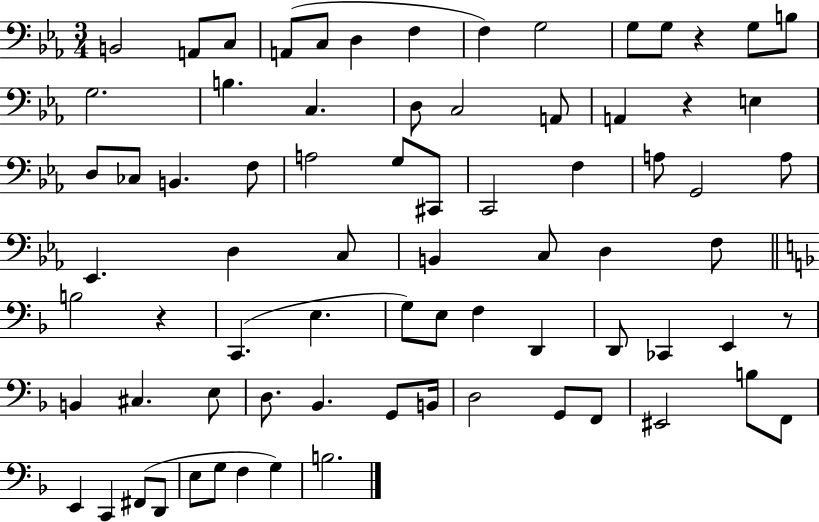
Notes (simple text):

B2/h A2/e C3/e A2/e C3/e D3/q F3/q F3/q G3/h G3/e G3/e R/q G3/e B3/e G3/h. B3/q. C3/q. D3/e C3/h A2/e A2/q R/q E3/q D3/e Cb3/e B2/q. F3/e A3/h G3/e C#2/e C2/h F3/q A3/e G2/h A3/e Eb2/q. D3/q C3/e B2/q C3/e D3/q F3/e B3/h R/q C2/q. E3/q. G3/e E3/e F3/q D2/q D2/e Cb2/q E2/q R/e B2/q C#3/q. E3/e D3/e. Bb2/q. G2/e B2/s D3/h G2/e F2/e E#2/h B3/e F2/e E2/q C2/q F#2/e D2/e E3/e G3/e F3/q G3/q B3/h.